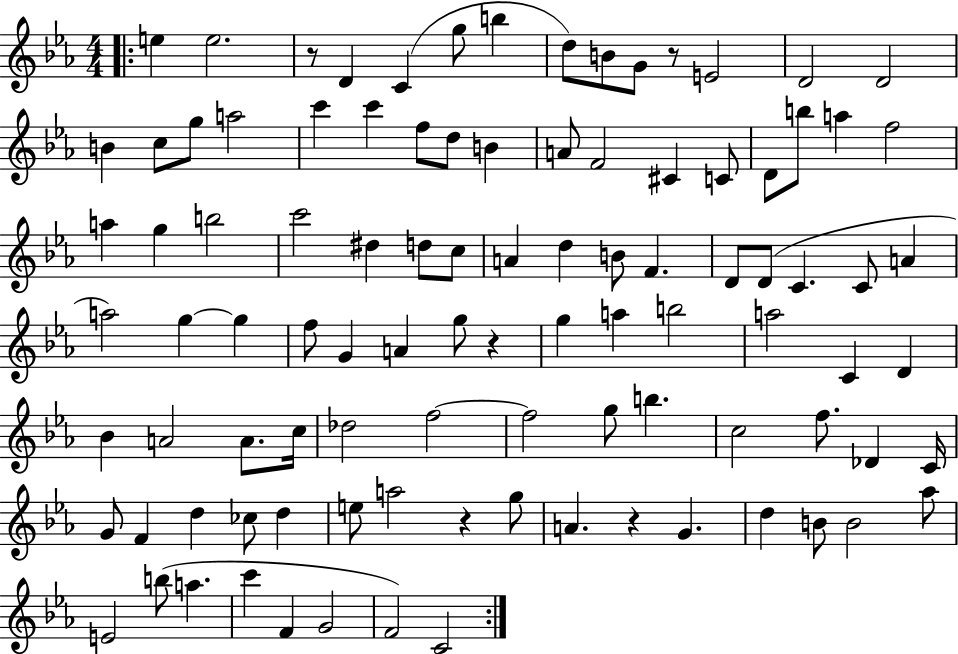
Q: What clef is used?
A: treble